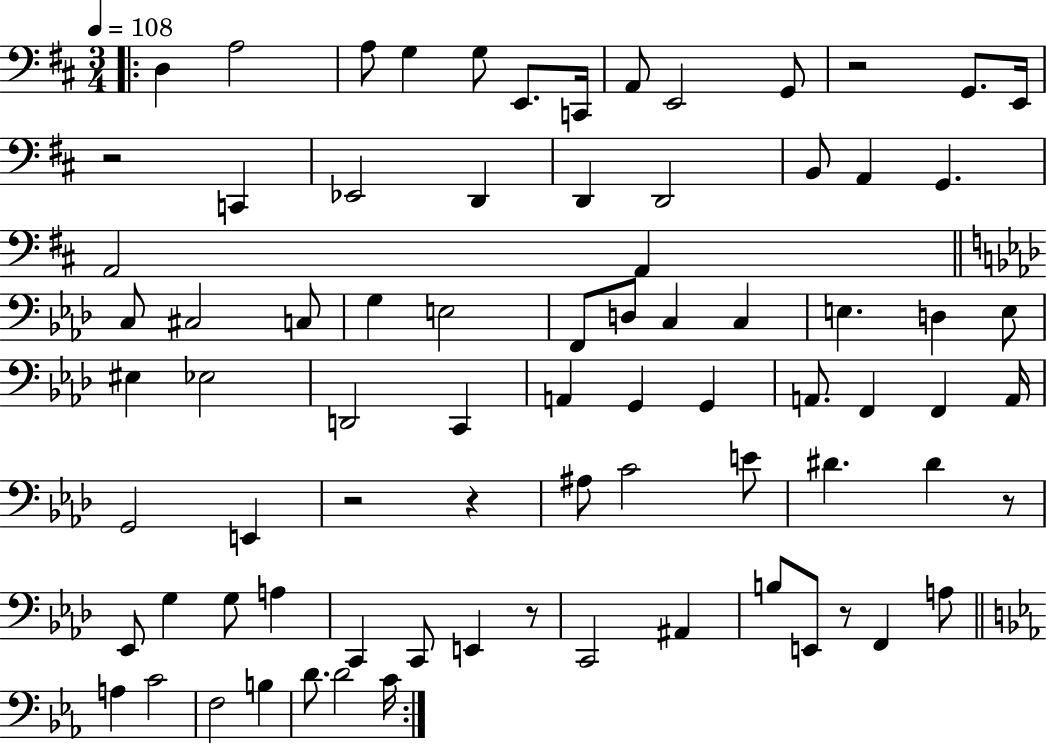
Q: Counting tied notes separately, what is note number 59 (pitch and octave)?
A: E2